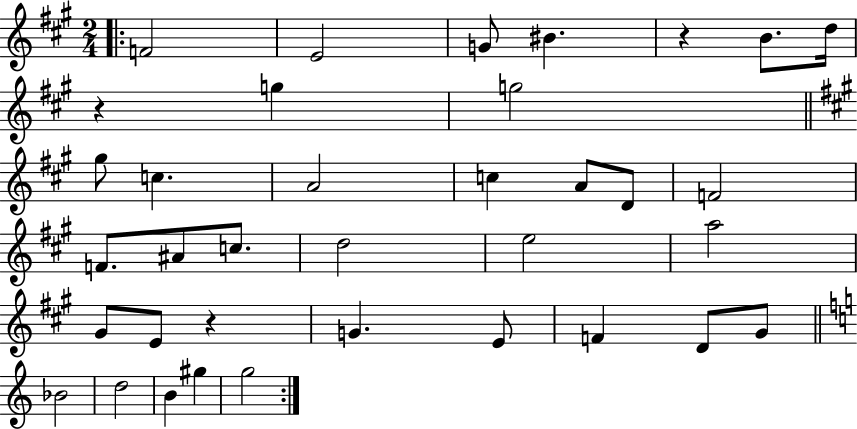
F4/h E4/h G4/e B#4/q. R/q B4/e. D5/s R/q G5/q G5/h G#5/e C5/q. A4/h C5/q A4/e D4/e F4/h F4/e. A#4/e C5/e. D5/h E5/h A5/h G#4/e E4/e R/q G4/q. E4/e F4/q D4/e G#4/e Bb4/h D5/h B4/q G#5/q G5/h